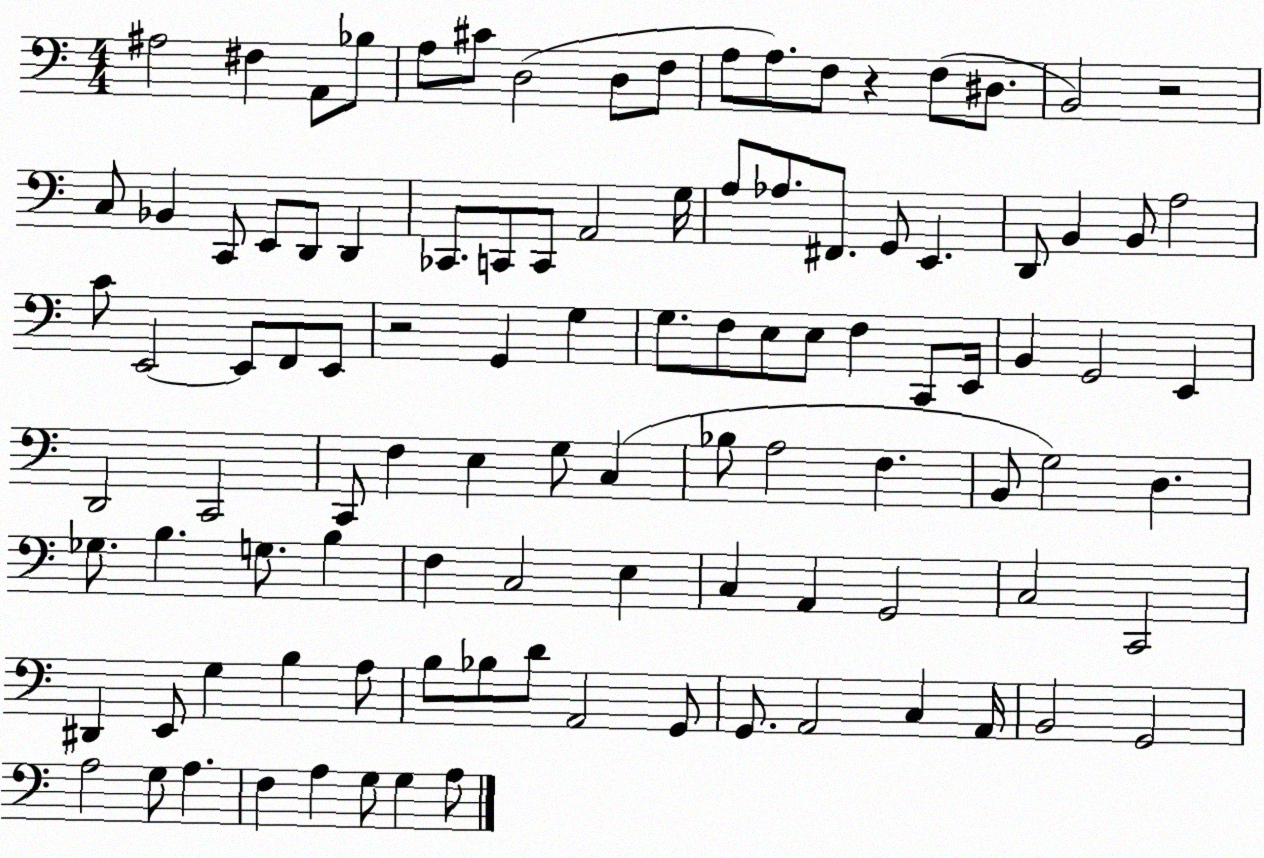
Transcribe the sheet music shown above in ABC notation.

X:1
T:
M:4/4
L:1/8
K:C clef=bass
^A,4 ^F,2 =A,, _B, | A, ^C (D,4 D, F, | A, A,3/2) F, z2 (F, ^D,3/2 | B,,4) z4 |
C, _B,,2 C,, E,, D,, D,,2 | _C,,3/2 =C,, =C,, A,,4 G,/2 | A, _A,3/2 ^F,,3/2 G,, E,,3 | D,, B,,2 B,, A,4 |
C E,,4- E,, F,, E,, | z4 G,,2 G,2 | G,3/2 F, E, E, F,2 C,, E,,/2 | B,,2 G,,4 E,,2 |
D,,4 C,,4 | C,, F,2 E,2 G, (C,2 | _B, A,4 F,3 | B,, G,4) D,3 |
_G,3/2 B,3 =G,3/2 B,2 | F,2 C,4 E,2 | C,2 A,,2 G,,4 | C,4 C,,4 |
^D,,2 E,, G,2 B,2 A, | B, _B, D A,,4 G,, | G,,3/2 A,,4 C,2 A,,/2 | B,,4 G,,4 |
A,4 G, A,3 | F,2 A,2 G, G,2 A, |]